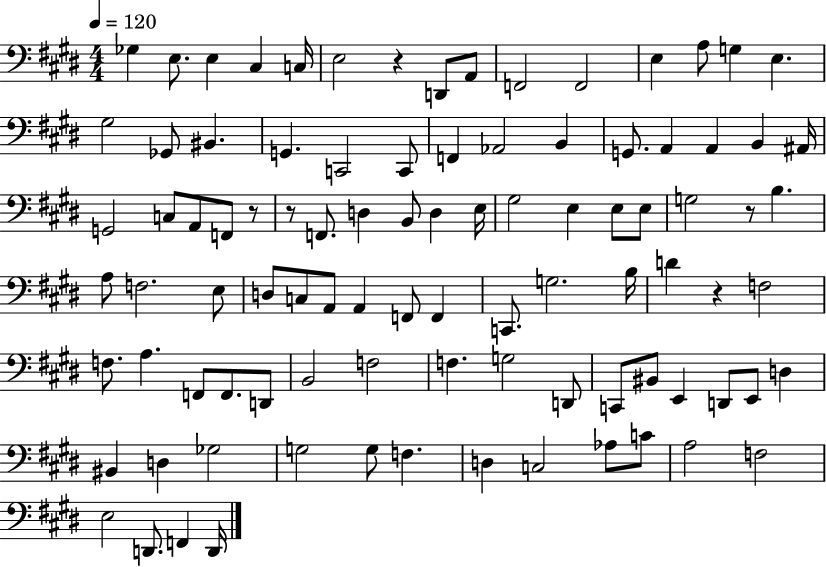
Gb3/q E3/e. E3/q C#3/q C3/s E3/h R/q D2/e A2/e F2/h F2/h E3/q A3/e G3/q E3/q. G#3/h Gb2/e B#2/q. G2/q. C2/h C2/e F2/q Ab2/h B2/q G2/e. A2/q A2/q B2/q A#2/s G2/h C3/e A2/e F2/e R/e R/e F2/e. D3/q B2/e D3/q E3/s G#3/h E3/q E3/e E3/e G3/h R/e B3/q. A3/e F3/h. E3/e D3/e C3/e A2/e A2/q F2/e F2/q C2/e. G3/h. B3/s D4/q R/q F3/h F3/e. A3/q. F2/e F2/e. D2/e B2/h F3/h F3/q. G3/h D2/e C2/e B#2/e E2/q D2/e E2/e D3/q B#2/q D3/q Gb3/h G3/h G3/e F3/q. D3/q C3/h Ab3/e C4/e A3/h F3/h E3/h D2/e. F2/q D2/s